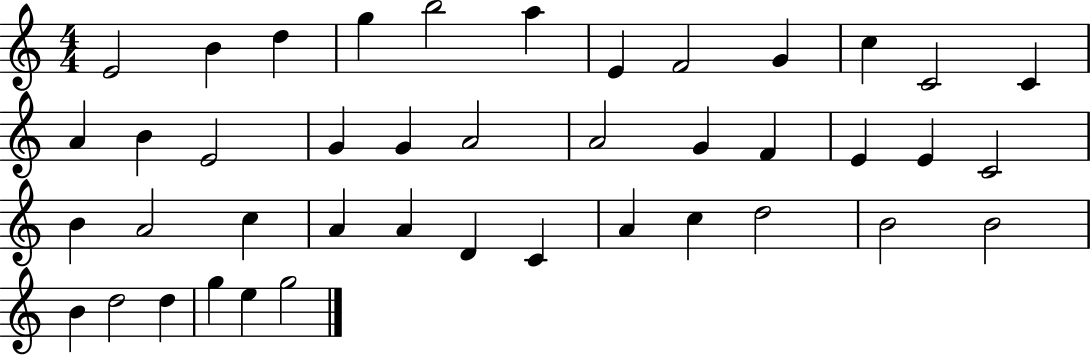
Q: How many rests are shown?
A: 0